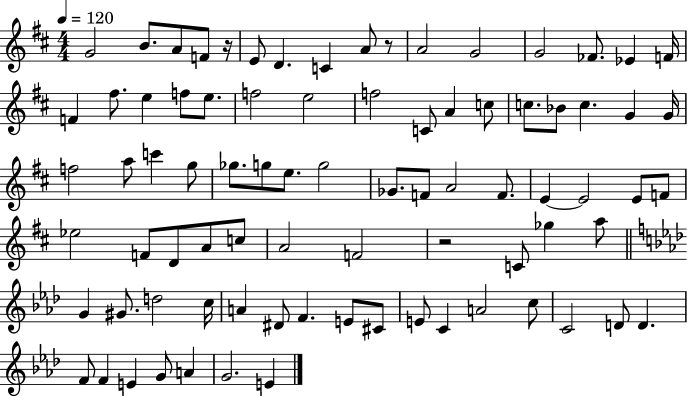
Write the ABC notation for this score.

X:1
T:
M:4/4
L:1/8
Q:1/4=120
K:D
G4 B3/2 A =F z/2 | E D3 =C2 A z | A4 G4 | G4 _F3/2 _E2 =F/2 |
=F2 ^f3/2 e2 =f e3/2 | =f4 e4 | =f4 =C A2 =c | =c3/2 _B =c3 G2 G/2 |
=f4 a =c'2 g | _g3/2 =g e3/2 =g4 | _G3/2 =F A4 =F3/2 | E2- E4 E =F |
_e4 =F D A =c | A4 =F4 | z4 =C _g2 a ||
K:Ab
G2 ^G3/2 =d4 c/2 | =A2 ^D F3 =E ^C | =E C2 =A4 c | C4 =D =D3 |
F F2 =E2 G =A2 | G6 =E2 |]